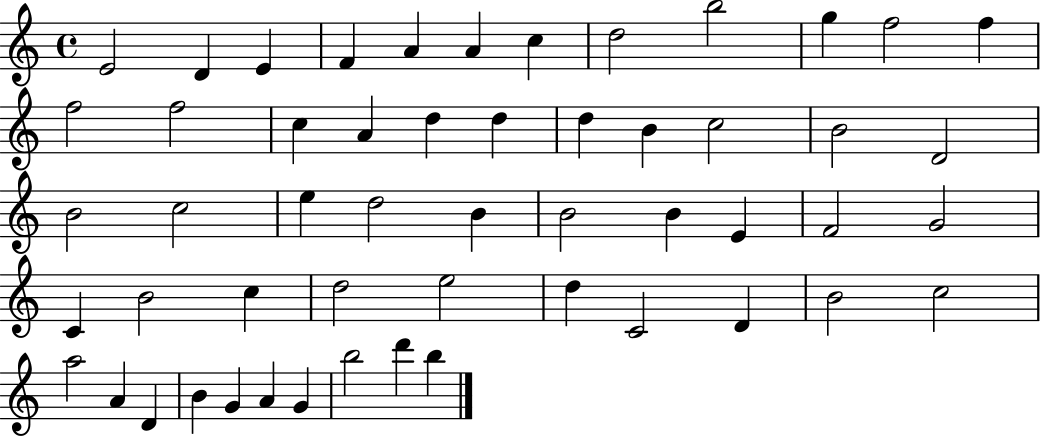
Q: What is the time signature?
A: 4/4